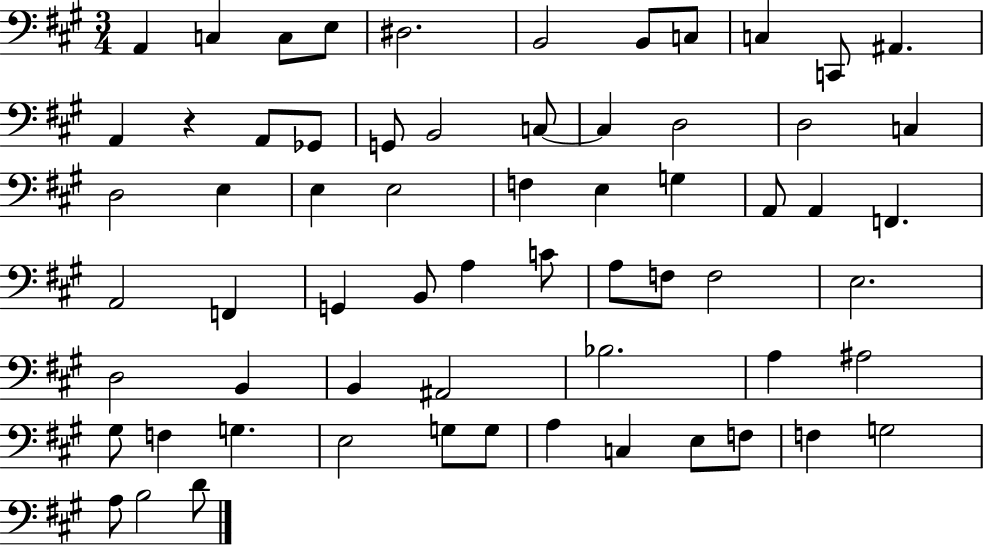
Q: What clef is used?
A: bass